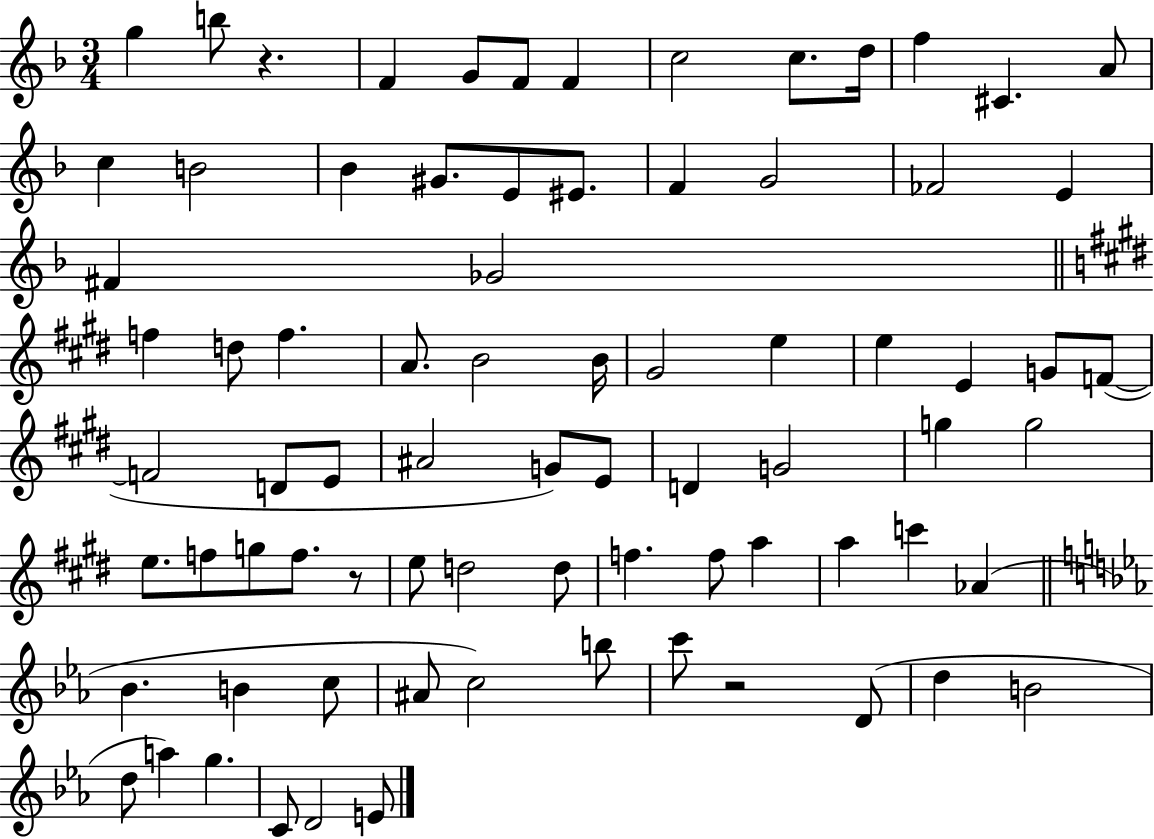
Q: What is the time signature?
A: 3/4